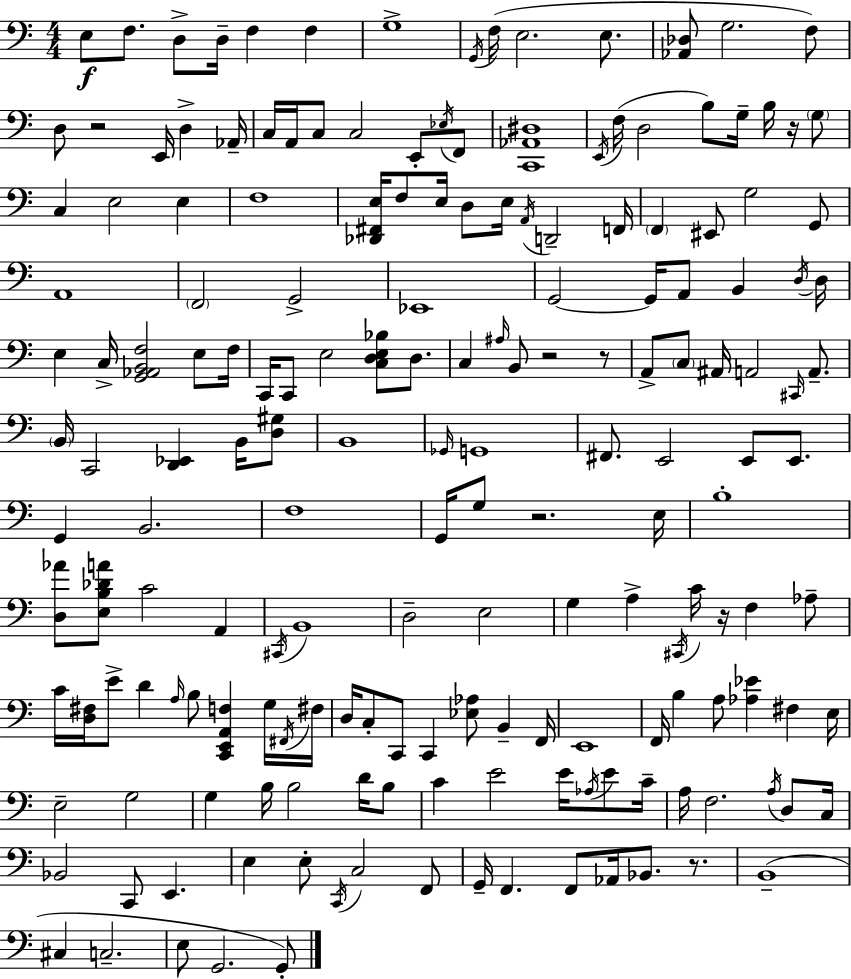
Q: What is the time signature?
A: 4/4